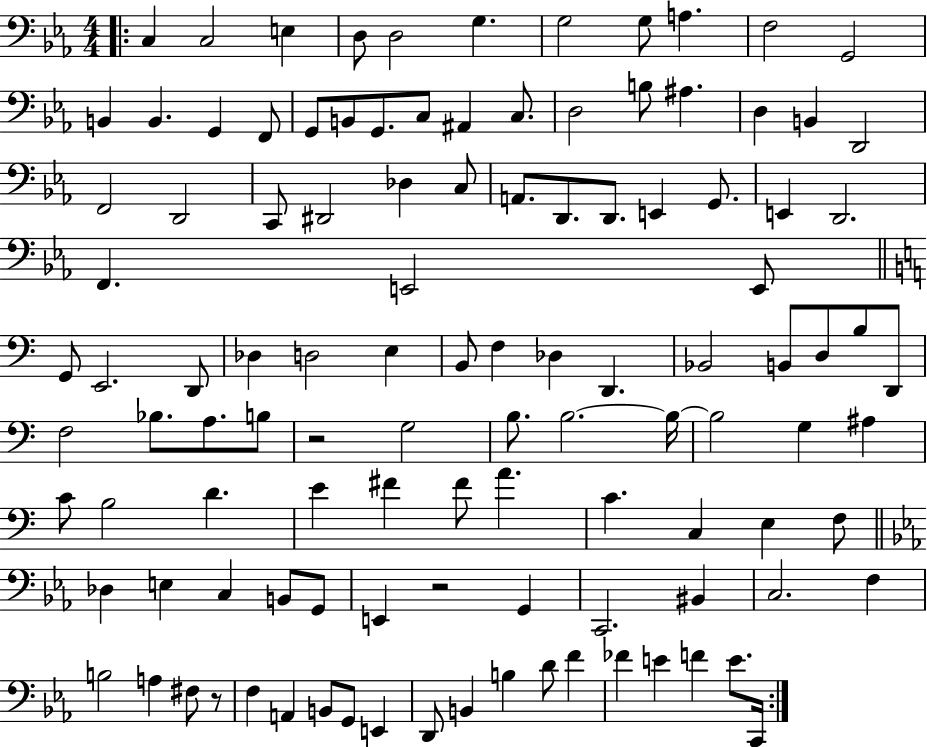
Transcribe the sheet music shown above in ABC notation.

X:1
T:
M:4/4
L:1/8
K:Eb clef=bass
|: C,2 C,4 =E,2 | D, D,4 G,3 | G,4 G, =A,3 | F,4 G,,4 |
=B,,2 =B,,3 G,,2 F,, | G,, =B,, G,,3/2 C, ^A,,2 C,3/2 | D,4 =B, ^A,3 | D,2 =B,,2 D,,4 |
F,,4 D,,4 | C,, ^D,,4 _D,2 C, | =A,,3/2 D,,3/2 D,,3/2 =E,,2 G,,3/2 | =E,,2 D,,6 |
F,,3 =E,,4 =E,, ||
K:Am clef=bass
G,, E,,6 D,, | _D,2 =D,4 E,2 | B,, F,2 _D,2 =D,,3 | _B,,4 =B,, D, =B, D,, |
F,4 _B,3/2 A,3/2 =B, | z4 G,4 | B,3/2 B,6- B,/2- | B,4 G,2 ^A,2 |
C B,4 D3 | E2 ^F2 ^F A3 | C3 C,2 E,2 F, ||
K:Cm clef=bass
_D,2 =E,2 C,2 =B,, G,, | =E,,2 z4 G,,2 | C,,6 ^B,,2 | C,6 F,2 |
=B,4 =A,2 ^F, z | F,2 =A,,2 =B,, G,, =E,,2 | D,, =B,,2 =B,2 D F2 | _F2 =E2 =F2 =E3/2 C,,/2 :|